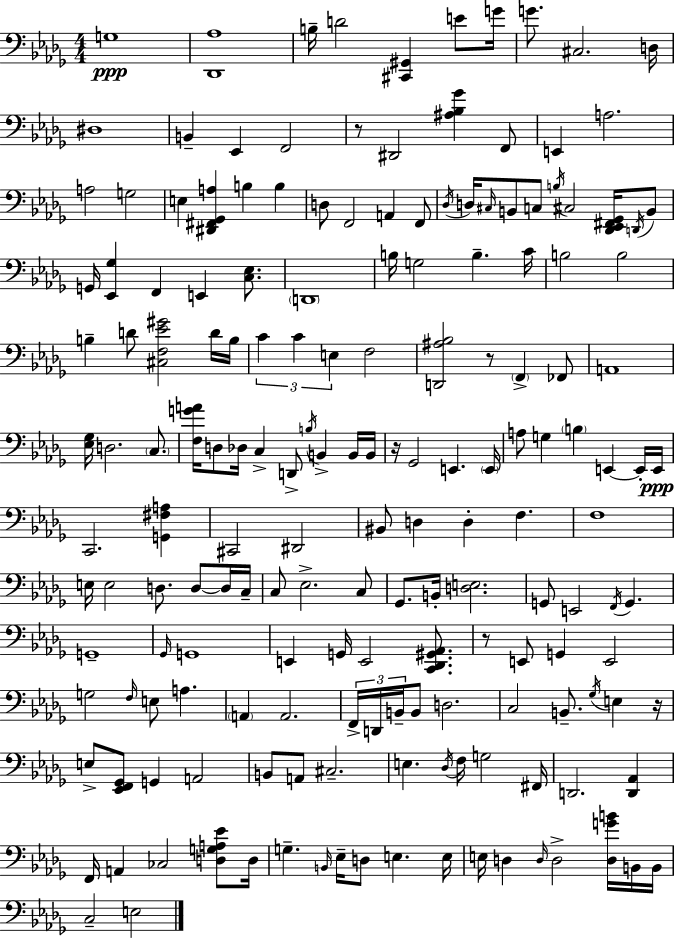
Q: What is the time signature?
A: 4/4